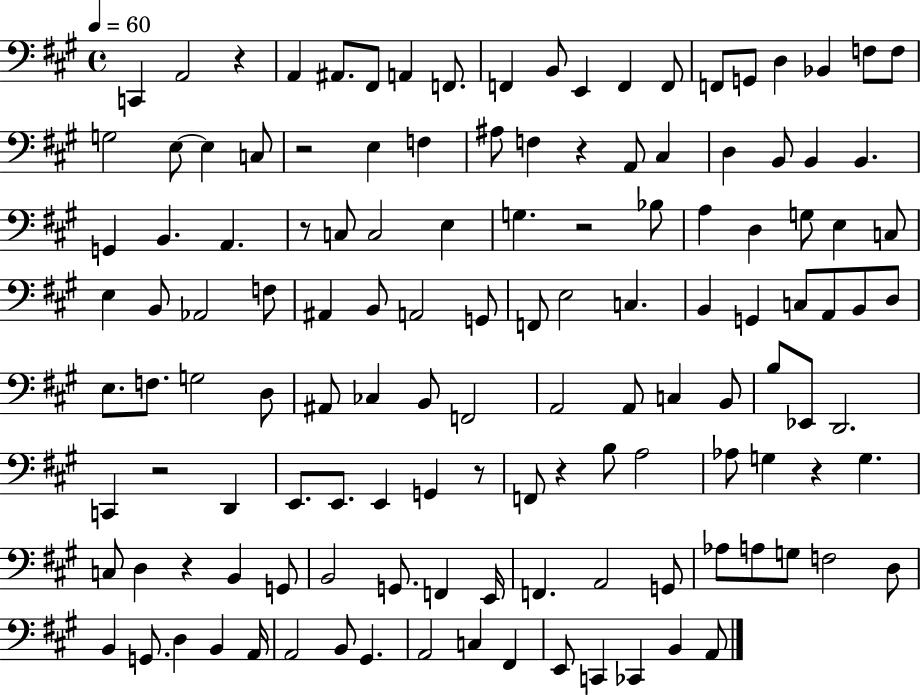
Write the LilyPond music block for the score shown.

{
  \clef bass
  \time 4/4
  \defaultTimeSignature
  \key a \major
  \tempo 4 = 60
  c,4 a,2 r4 | a,4 ais,8. fis,8 a,4 f,8. | f,4 b,8 e,4 f,4 f,8 | f,8 g,8 d4 bes,4 f8 f8 | \break g2 e8~ e4 c8 | r2 e4 f4 | ais8 f4 r4 a,8 cis4 | d4 b,8 b,4 b,4. | \break g,4 b,4. a,4. | r8 c8 c2 e4 | g4. r2 bes8 | a4 d4 g8 e4 c8 | \break e4 b,8 aes,2 f8 | ais,4 b,8 a,2 g,8 | f,8 e2 c4. | b,4 g,4 c8 a,8 b,8 d8 | \break e8. f8. g2 d8 | ais,8 ces4 b,8 f,2 | a,2 a,8 c4 b,8 | b8 ees,8 d,2. | \break c,4 r2 d,4 | e,8. e,8. e,4 g,4 r8 | f,8 r4 b8 a2 | aes8 g4 r4 g4. | \break c8 d4 r4 b,4 g,8 | b,2 g,8. f,4 e,16 | f,4. a,2 g,8 | aes8 a8 g8 f2 d8 | \break b,4 g,8. d4 b,4 a,16 | a,2 b,8 gis,4. | a,2 c4 fis,4 | e,8 c,4 ces,4 b,4 a,8 | \break \bar "|."
}